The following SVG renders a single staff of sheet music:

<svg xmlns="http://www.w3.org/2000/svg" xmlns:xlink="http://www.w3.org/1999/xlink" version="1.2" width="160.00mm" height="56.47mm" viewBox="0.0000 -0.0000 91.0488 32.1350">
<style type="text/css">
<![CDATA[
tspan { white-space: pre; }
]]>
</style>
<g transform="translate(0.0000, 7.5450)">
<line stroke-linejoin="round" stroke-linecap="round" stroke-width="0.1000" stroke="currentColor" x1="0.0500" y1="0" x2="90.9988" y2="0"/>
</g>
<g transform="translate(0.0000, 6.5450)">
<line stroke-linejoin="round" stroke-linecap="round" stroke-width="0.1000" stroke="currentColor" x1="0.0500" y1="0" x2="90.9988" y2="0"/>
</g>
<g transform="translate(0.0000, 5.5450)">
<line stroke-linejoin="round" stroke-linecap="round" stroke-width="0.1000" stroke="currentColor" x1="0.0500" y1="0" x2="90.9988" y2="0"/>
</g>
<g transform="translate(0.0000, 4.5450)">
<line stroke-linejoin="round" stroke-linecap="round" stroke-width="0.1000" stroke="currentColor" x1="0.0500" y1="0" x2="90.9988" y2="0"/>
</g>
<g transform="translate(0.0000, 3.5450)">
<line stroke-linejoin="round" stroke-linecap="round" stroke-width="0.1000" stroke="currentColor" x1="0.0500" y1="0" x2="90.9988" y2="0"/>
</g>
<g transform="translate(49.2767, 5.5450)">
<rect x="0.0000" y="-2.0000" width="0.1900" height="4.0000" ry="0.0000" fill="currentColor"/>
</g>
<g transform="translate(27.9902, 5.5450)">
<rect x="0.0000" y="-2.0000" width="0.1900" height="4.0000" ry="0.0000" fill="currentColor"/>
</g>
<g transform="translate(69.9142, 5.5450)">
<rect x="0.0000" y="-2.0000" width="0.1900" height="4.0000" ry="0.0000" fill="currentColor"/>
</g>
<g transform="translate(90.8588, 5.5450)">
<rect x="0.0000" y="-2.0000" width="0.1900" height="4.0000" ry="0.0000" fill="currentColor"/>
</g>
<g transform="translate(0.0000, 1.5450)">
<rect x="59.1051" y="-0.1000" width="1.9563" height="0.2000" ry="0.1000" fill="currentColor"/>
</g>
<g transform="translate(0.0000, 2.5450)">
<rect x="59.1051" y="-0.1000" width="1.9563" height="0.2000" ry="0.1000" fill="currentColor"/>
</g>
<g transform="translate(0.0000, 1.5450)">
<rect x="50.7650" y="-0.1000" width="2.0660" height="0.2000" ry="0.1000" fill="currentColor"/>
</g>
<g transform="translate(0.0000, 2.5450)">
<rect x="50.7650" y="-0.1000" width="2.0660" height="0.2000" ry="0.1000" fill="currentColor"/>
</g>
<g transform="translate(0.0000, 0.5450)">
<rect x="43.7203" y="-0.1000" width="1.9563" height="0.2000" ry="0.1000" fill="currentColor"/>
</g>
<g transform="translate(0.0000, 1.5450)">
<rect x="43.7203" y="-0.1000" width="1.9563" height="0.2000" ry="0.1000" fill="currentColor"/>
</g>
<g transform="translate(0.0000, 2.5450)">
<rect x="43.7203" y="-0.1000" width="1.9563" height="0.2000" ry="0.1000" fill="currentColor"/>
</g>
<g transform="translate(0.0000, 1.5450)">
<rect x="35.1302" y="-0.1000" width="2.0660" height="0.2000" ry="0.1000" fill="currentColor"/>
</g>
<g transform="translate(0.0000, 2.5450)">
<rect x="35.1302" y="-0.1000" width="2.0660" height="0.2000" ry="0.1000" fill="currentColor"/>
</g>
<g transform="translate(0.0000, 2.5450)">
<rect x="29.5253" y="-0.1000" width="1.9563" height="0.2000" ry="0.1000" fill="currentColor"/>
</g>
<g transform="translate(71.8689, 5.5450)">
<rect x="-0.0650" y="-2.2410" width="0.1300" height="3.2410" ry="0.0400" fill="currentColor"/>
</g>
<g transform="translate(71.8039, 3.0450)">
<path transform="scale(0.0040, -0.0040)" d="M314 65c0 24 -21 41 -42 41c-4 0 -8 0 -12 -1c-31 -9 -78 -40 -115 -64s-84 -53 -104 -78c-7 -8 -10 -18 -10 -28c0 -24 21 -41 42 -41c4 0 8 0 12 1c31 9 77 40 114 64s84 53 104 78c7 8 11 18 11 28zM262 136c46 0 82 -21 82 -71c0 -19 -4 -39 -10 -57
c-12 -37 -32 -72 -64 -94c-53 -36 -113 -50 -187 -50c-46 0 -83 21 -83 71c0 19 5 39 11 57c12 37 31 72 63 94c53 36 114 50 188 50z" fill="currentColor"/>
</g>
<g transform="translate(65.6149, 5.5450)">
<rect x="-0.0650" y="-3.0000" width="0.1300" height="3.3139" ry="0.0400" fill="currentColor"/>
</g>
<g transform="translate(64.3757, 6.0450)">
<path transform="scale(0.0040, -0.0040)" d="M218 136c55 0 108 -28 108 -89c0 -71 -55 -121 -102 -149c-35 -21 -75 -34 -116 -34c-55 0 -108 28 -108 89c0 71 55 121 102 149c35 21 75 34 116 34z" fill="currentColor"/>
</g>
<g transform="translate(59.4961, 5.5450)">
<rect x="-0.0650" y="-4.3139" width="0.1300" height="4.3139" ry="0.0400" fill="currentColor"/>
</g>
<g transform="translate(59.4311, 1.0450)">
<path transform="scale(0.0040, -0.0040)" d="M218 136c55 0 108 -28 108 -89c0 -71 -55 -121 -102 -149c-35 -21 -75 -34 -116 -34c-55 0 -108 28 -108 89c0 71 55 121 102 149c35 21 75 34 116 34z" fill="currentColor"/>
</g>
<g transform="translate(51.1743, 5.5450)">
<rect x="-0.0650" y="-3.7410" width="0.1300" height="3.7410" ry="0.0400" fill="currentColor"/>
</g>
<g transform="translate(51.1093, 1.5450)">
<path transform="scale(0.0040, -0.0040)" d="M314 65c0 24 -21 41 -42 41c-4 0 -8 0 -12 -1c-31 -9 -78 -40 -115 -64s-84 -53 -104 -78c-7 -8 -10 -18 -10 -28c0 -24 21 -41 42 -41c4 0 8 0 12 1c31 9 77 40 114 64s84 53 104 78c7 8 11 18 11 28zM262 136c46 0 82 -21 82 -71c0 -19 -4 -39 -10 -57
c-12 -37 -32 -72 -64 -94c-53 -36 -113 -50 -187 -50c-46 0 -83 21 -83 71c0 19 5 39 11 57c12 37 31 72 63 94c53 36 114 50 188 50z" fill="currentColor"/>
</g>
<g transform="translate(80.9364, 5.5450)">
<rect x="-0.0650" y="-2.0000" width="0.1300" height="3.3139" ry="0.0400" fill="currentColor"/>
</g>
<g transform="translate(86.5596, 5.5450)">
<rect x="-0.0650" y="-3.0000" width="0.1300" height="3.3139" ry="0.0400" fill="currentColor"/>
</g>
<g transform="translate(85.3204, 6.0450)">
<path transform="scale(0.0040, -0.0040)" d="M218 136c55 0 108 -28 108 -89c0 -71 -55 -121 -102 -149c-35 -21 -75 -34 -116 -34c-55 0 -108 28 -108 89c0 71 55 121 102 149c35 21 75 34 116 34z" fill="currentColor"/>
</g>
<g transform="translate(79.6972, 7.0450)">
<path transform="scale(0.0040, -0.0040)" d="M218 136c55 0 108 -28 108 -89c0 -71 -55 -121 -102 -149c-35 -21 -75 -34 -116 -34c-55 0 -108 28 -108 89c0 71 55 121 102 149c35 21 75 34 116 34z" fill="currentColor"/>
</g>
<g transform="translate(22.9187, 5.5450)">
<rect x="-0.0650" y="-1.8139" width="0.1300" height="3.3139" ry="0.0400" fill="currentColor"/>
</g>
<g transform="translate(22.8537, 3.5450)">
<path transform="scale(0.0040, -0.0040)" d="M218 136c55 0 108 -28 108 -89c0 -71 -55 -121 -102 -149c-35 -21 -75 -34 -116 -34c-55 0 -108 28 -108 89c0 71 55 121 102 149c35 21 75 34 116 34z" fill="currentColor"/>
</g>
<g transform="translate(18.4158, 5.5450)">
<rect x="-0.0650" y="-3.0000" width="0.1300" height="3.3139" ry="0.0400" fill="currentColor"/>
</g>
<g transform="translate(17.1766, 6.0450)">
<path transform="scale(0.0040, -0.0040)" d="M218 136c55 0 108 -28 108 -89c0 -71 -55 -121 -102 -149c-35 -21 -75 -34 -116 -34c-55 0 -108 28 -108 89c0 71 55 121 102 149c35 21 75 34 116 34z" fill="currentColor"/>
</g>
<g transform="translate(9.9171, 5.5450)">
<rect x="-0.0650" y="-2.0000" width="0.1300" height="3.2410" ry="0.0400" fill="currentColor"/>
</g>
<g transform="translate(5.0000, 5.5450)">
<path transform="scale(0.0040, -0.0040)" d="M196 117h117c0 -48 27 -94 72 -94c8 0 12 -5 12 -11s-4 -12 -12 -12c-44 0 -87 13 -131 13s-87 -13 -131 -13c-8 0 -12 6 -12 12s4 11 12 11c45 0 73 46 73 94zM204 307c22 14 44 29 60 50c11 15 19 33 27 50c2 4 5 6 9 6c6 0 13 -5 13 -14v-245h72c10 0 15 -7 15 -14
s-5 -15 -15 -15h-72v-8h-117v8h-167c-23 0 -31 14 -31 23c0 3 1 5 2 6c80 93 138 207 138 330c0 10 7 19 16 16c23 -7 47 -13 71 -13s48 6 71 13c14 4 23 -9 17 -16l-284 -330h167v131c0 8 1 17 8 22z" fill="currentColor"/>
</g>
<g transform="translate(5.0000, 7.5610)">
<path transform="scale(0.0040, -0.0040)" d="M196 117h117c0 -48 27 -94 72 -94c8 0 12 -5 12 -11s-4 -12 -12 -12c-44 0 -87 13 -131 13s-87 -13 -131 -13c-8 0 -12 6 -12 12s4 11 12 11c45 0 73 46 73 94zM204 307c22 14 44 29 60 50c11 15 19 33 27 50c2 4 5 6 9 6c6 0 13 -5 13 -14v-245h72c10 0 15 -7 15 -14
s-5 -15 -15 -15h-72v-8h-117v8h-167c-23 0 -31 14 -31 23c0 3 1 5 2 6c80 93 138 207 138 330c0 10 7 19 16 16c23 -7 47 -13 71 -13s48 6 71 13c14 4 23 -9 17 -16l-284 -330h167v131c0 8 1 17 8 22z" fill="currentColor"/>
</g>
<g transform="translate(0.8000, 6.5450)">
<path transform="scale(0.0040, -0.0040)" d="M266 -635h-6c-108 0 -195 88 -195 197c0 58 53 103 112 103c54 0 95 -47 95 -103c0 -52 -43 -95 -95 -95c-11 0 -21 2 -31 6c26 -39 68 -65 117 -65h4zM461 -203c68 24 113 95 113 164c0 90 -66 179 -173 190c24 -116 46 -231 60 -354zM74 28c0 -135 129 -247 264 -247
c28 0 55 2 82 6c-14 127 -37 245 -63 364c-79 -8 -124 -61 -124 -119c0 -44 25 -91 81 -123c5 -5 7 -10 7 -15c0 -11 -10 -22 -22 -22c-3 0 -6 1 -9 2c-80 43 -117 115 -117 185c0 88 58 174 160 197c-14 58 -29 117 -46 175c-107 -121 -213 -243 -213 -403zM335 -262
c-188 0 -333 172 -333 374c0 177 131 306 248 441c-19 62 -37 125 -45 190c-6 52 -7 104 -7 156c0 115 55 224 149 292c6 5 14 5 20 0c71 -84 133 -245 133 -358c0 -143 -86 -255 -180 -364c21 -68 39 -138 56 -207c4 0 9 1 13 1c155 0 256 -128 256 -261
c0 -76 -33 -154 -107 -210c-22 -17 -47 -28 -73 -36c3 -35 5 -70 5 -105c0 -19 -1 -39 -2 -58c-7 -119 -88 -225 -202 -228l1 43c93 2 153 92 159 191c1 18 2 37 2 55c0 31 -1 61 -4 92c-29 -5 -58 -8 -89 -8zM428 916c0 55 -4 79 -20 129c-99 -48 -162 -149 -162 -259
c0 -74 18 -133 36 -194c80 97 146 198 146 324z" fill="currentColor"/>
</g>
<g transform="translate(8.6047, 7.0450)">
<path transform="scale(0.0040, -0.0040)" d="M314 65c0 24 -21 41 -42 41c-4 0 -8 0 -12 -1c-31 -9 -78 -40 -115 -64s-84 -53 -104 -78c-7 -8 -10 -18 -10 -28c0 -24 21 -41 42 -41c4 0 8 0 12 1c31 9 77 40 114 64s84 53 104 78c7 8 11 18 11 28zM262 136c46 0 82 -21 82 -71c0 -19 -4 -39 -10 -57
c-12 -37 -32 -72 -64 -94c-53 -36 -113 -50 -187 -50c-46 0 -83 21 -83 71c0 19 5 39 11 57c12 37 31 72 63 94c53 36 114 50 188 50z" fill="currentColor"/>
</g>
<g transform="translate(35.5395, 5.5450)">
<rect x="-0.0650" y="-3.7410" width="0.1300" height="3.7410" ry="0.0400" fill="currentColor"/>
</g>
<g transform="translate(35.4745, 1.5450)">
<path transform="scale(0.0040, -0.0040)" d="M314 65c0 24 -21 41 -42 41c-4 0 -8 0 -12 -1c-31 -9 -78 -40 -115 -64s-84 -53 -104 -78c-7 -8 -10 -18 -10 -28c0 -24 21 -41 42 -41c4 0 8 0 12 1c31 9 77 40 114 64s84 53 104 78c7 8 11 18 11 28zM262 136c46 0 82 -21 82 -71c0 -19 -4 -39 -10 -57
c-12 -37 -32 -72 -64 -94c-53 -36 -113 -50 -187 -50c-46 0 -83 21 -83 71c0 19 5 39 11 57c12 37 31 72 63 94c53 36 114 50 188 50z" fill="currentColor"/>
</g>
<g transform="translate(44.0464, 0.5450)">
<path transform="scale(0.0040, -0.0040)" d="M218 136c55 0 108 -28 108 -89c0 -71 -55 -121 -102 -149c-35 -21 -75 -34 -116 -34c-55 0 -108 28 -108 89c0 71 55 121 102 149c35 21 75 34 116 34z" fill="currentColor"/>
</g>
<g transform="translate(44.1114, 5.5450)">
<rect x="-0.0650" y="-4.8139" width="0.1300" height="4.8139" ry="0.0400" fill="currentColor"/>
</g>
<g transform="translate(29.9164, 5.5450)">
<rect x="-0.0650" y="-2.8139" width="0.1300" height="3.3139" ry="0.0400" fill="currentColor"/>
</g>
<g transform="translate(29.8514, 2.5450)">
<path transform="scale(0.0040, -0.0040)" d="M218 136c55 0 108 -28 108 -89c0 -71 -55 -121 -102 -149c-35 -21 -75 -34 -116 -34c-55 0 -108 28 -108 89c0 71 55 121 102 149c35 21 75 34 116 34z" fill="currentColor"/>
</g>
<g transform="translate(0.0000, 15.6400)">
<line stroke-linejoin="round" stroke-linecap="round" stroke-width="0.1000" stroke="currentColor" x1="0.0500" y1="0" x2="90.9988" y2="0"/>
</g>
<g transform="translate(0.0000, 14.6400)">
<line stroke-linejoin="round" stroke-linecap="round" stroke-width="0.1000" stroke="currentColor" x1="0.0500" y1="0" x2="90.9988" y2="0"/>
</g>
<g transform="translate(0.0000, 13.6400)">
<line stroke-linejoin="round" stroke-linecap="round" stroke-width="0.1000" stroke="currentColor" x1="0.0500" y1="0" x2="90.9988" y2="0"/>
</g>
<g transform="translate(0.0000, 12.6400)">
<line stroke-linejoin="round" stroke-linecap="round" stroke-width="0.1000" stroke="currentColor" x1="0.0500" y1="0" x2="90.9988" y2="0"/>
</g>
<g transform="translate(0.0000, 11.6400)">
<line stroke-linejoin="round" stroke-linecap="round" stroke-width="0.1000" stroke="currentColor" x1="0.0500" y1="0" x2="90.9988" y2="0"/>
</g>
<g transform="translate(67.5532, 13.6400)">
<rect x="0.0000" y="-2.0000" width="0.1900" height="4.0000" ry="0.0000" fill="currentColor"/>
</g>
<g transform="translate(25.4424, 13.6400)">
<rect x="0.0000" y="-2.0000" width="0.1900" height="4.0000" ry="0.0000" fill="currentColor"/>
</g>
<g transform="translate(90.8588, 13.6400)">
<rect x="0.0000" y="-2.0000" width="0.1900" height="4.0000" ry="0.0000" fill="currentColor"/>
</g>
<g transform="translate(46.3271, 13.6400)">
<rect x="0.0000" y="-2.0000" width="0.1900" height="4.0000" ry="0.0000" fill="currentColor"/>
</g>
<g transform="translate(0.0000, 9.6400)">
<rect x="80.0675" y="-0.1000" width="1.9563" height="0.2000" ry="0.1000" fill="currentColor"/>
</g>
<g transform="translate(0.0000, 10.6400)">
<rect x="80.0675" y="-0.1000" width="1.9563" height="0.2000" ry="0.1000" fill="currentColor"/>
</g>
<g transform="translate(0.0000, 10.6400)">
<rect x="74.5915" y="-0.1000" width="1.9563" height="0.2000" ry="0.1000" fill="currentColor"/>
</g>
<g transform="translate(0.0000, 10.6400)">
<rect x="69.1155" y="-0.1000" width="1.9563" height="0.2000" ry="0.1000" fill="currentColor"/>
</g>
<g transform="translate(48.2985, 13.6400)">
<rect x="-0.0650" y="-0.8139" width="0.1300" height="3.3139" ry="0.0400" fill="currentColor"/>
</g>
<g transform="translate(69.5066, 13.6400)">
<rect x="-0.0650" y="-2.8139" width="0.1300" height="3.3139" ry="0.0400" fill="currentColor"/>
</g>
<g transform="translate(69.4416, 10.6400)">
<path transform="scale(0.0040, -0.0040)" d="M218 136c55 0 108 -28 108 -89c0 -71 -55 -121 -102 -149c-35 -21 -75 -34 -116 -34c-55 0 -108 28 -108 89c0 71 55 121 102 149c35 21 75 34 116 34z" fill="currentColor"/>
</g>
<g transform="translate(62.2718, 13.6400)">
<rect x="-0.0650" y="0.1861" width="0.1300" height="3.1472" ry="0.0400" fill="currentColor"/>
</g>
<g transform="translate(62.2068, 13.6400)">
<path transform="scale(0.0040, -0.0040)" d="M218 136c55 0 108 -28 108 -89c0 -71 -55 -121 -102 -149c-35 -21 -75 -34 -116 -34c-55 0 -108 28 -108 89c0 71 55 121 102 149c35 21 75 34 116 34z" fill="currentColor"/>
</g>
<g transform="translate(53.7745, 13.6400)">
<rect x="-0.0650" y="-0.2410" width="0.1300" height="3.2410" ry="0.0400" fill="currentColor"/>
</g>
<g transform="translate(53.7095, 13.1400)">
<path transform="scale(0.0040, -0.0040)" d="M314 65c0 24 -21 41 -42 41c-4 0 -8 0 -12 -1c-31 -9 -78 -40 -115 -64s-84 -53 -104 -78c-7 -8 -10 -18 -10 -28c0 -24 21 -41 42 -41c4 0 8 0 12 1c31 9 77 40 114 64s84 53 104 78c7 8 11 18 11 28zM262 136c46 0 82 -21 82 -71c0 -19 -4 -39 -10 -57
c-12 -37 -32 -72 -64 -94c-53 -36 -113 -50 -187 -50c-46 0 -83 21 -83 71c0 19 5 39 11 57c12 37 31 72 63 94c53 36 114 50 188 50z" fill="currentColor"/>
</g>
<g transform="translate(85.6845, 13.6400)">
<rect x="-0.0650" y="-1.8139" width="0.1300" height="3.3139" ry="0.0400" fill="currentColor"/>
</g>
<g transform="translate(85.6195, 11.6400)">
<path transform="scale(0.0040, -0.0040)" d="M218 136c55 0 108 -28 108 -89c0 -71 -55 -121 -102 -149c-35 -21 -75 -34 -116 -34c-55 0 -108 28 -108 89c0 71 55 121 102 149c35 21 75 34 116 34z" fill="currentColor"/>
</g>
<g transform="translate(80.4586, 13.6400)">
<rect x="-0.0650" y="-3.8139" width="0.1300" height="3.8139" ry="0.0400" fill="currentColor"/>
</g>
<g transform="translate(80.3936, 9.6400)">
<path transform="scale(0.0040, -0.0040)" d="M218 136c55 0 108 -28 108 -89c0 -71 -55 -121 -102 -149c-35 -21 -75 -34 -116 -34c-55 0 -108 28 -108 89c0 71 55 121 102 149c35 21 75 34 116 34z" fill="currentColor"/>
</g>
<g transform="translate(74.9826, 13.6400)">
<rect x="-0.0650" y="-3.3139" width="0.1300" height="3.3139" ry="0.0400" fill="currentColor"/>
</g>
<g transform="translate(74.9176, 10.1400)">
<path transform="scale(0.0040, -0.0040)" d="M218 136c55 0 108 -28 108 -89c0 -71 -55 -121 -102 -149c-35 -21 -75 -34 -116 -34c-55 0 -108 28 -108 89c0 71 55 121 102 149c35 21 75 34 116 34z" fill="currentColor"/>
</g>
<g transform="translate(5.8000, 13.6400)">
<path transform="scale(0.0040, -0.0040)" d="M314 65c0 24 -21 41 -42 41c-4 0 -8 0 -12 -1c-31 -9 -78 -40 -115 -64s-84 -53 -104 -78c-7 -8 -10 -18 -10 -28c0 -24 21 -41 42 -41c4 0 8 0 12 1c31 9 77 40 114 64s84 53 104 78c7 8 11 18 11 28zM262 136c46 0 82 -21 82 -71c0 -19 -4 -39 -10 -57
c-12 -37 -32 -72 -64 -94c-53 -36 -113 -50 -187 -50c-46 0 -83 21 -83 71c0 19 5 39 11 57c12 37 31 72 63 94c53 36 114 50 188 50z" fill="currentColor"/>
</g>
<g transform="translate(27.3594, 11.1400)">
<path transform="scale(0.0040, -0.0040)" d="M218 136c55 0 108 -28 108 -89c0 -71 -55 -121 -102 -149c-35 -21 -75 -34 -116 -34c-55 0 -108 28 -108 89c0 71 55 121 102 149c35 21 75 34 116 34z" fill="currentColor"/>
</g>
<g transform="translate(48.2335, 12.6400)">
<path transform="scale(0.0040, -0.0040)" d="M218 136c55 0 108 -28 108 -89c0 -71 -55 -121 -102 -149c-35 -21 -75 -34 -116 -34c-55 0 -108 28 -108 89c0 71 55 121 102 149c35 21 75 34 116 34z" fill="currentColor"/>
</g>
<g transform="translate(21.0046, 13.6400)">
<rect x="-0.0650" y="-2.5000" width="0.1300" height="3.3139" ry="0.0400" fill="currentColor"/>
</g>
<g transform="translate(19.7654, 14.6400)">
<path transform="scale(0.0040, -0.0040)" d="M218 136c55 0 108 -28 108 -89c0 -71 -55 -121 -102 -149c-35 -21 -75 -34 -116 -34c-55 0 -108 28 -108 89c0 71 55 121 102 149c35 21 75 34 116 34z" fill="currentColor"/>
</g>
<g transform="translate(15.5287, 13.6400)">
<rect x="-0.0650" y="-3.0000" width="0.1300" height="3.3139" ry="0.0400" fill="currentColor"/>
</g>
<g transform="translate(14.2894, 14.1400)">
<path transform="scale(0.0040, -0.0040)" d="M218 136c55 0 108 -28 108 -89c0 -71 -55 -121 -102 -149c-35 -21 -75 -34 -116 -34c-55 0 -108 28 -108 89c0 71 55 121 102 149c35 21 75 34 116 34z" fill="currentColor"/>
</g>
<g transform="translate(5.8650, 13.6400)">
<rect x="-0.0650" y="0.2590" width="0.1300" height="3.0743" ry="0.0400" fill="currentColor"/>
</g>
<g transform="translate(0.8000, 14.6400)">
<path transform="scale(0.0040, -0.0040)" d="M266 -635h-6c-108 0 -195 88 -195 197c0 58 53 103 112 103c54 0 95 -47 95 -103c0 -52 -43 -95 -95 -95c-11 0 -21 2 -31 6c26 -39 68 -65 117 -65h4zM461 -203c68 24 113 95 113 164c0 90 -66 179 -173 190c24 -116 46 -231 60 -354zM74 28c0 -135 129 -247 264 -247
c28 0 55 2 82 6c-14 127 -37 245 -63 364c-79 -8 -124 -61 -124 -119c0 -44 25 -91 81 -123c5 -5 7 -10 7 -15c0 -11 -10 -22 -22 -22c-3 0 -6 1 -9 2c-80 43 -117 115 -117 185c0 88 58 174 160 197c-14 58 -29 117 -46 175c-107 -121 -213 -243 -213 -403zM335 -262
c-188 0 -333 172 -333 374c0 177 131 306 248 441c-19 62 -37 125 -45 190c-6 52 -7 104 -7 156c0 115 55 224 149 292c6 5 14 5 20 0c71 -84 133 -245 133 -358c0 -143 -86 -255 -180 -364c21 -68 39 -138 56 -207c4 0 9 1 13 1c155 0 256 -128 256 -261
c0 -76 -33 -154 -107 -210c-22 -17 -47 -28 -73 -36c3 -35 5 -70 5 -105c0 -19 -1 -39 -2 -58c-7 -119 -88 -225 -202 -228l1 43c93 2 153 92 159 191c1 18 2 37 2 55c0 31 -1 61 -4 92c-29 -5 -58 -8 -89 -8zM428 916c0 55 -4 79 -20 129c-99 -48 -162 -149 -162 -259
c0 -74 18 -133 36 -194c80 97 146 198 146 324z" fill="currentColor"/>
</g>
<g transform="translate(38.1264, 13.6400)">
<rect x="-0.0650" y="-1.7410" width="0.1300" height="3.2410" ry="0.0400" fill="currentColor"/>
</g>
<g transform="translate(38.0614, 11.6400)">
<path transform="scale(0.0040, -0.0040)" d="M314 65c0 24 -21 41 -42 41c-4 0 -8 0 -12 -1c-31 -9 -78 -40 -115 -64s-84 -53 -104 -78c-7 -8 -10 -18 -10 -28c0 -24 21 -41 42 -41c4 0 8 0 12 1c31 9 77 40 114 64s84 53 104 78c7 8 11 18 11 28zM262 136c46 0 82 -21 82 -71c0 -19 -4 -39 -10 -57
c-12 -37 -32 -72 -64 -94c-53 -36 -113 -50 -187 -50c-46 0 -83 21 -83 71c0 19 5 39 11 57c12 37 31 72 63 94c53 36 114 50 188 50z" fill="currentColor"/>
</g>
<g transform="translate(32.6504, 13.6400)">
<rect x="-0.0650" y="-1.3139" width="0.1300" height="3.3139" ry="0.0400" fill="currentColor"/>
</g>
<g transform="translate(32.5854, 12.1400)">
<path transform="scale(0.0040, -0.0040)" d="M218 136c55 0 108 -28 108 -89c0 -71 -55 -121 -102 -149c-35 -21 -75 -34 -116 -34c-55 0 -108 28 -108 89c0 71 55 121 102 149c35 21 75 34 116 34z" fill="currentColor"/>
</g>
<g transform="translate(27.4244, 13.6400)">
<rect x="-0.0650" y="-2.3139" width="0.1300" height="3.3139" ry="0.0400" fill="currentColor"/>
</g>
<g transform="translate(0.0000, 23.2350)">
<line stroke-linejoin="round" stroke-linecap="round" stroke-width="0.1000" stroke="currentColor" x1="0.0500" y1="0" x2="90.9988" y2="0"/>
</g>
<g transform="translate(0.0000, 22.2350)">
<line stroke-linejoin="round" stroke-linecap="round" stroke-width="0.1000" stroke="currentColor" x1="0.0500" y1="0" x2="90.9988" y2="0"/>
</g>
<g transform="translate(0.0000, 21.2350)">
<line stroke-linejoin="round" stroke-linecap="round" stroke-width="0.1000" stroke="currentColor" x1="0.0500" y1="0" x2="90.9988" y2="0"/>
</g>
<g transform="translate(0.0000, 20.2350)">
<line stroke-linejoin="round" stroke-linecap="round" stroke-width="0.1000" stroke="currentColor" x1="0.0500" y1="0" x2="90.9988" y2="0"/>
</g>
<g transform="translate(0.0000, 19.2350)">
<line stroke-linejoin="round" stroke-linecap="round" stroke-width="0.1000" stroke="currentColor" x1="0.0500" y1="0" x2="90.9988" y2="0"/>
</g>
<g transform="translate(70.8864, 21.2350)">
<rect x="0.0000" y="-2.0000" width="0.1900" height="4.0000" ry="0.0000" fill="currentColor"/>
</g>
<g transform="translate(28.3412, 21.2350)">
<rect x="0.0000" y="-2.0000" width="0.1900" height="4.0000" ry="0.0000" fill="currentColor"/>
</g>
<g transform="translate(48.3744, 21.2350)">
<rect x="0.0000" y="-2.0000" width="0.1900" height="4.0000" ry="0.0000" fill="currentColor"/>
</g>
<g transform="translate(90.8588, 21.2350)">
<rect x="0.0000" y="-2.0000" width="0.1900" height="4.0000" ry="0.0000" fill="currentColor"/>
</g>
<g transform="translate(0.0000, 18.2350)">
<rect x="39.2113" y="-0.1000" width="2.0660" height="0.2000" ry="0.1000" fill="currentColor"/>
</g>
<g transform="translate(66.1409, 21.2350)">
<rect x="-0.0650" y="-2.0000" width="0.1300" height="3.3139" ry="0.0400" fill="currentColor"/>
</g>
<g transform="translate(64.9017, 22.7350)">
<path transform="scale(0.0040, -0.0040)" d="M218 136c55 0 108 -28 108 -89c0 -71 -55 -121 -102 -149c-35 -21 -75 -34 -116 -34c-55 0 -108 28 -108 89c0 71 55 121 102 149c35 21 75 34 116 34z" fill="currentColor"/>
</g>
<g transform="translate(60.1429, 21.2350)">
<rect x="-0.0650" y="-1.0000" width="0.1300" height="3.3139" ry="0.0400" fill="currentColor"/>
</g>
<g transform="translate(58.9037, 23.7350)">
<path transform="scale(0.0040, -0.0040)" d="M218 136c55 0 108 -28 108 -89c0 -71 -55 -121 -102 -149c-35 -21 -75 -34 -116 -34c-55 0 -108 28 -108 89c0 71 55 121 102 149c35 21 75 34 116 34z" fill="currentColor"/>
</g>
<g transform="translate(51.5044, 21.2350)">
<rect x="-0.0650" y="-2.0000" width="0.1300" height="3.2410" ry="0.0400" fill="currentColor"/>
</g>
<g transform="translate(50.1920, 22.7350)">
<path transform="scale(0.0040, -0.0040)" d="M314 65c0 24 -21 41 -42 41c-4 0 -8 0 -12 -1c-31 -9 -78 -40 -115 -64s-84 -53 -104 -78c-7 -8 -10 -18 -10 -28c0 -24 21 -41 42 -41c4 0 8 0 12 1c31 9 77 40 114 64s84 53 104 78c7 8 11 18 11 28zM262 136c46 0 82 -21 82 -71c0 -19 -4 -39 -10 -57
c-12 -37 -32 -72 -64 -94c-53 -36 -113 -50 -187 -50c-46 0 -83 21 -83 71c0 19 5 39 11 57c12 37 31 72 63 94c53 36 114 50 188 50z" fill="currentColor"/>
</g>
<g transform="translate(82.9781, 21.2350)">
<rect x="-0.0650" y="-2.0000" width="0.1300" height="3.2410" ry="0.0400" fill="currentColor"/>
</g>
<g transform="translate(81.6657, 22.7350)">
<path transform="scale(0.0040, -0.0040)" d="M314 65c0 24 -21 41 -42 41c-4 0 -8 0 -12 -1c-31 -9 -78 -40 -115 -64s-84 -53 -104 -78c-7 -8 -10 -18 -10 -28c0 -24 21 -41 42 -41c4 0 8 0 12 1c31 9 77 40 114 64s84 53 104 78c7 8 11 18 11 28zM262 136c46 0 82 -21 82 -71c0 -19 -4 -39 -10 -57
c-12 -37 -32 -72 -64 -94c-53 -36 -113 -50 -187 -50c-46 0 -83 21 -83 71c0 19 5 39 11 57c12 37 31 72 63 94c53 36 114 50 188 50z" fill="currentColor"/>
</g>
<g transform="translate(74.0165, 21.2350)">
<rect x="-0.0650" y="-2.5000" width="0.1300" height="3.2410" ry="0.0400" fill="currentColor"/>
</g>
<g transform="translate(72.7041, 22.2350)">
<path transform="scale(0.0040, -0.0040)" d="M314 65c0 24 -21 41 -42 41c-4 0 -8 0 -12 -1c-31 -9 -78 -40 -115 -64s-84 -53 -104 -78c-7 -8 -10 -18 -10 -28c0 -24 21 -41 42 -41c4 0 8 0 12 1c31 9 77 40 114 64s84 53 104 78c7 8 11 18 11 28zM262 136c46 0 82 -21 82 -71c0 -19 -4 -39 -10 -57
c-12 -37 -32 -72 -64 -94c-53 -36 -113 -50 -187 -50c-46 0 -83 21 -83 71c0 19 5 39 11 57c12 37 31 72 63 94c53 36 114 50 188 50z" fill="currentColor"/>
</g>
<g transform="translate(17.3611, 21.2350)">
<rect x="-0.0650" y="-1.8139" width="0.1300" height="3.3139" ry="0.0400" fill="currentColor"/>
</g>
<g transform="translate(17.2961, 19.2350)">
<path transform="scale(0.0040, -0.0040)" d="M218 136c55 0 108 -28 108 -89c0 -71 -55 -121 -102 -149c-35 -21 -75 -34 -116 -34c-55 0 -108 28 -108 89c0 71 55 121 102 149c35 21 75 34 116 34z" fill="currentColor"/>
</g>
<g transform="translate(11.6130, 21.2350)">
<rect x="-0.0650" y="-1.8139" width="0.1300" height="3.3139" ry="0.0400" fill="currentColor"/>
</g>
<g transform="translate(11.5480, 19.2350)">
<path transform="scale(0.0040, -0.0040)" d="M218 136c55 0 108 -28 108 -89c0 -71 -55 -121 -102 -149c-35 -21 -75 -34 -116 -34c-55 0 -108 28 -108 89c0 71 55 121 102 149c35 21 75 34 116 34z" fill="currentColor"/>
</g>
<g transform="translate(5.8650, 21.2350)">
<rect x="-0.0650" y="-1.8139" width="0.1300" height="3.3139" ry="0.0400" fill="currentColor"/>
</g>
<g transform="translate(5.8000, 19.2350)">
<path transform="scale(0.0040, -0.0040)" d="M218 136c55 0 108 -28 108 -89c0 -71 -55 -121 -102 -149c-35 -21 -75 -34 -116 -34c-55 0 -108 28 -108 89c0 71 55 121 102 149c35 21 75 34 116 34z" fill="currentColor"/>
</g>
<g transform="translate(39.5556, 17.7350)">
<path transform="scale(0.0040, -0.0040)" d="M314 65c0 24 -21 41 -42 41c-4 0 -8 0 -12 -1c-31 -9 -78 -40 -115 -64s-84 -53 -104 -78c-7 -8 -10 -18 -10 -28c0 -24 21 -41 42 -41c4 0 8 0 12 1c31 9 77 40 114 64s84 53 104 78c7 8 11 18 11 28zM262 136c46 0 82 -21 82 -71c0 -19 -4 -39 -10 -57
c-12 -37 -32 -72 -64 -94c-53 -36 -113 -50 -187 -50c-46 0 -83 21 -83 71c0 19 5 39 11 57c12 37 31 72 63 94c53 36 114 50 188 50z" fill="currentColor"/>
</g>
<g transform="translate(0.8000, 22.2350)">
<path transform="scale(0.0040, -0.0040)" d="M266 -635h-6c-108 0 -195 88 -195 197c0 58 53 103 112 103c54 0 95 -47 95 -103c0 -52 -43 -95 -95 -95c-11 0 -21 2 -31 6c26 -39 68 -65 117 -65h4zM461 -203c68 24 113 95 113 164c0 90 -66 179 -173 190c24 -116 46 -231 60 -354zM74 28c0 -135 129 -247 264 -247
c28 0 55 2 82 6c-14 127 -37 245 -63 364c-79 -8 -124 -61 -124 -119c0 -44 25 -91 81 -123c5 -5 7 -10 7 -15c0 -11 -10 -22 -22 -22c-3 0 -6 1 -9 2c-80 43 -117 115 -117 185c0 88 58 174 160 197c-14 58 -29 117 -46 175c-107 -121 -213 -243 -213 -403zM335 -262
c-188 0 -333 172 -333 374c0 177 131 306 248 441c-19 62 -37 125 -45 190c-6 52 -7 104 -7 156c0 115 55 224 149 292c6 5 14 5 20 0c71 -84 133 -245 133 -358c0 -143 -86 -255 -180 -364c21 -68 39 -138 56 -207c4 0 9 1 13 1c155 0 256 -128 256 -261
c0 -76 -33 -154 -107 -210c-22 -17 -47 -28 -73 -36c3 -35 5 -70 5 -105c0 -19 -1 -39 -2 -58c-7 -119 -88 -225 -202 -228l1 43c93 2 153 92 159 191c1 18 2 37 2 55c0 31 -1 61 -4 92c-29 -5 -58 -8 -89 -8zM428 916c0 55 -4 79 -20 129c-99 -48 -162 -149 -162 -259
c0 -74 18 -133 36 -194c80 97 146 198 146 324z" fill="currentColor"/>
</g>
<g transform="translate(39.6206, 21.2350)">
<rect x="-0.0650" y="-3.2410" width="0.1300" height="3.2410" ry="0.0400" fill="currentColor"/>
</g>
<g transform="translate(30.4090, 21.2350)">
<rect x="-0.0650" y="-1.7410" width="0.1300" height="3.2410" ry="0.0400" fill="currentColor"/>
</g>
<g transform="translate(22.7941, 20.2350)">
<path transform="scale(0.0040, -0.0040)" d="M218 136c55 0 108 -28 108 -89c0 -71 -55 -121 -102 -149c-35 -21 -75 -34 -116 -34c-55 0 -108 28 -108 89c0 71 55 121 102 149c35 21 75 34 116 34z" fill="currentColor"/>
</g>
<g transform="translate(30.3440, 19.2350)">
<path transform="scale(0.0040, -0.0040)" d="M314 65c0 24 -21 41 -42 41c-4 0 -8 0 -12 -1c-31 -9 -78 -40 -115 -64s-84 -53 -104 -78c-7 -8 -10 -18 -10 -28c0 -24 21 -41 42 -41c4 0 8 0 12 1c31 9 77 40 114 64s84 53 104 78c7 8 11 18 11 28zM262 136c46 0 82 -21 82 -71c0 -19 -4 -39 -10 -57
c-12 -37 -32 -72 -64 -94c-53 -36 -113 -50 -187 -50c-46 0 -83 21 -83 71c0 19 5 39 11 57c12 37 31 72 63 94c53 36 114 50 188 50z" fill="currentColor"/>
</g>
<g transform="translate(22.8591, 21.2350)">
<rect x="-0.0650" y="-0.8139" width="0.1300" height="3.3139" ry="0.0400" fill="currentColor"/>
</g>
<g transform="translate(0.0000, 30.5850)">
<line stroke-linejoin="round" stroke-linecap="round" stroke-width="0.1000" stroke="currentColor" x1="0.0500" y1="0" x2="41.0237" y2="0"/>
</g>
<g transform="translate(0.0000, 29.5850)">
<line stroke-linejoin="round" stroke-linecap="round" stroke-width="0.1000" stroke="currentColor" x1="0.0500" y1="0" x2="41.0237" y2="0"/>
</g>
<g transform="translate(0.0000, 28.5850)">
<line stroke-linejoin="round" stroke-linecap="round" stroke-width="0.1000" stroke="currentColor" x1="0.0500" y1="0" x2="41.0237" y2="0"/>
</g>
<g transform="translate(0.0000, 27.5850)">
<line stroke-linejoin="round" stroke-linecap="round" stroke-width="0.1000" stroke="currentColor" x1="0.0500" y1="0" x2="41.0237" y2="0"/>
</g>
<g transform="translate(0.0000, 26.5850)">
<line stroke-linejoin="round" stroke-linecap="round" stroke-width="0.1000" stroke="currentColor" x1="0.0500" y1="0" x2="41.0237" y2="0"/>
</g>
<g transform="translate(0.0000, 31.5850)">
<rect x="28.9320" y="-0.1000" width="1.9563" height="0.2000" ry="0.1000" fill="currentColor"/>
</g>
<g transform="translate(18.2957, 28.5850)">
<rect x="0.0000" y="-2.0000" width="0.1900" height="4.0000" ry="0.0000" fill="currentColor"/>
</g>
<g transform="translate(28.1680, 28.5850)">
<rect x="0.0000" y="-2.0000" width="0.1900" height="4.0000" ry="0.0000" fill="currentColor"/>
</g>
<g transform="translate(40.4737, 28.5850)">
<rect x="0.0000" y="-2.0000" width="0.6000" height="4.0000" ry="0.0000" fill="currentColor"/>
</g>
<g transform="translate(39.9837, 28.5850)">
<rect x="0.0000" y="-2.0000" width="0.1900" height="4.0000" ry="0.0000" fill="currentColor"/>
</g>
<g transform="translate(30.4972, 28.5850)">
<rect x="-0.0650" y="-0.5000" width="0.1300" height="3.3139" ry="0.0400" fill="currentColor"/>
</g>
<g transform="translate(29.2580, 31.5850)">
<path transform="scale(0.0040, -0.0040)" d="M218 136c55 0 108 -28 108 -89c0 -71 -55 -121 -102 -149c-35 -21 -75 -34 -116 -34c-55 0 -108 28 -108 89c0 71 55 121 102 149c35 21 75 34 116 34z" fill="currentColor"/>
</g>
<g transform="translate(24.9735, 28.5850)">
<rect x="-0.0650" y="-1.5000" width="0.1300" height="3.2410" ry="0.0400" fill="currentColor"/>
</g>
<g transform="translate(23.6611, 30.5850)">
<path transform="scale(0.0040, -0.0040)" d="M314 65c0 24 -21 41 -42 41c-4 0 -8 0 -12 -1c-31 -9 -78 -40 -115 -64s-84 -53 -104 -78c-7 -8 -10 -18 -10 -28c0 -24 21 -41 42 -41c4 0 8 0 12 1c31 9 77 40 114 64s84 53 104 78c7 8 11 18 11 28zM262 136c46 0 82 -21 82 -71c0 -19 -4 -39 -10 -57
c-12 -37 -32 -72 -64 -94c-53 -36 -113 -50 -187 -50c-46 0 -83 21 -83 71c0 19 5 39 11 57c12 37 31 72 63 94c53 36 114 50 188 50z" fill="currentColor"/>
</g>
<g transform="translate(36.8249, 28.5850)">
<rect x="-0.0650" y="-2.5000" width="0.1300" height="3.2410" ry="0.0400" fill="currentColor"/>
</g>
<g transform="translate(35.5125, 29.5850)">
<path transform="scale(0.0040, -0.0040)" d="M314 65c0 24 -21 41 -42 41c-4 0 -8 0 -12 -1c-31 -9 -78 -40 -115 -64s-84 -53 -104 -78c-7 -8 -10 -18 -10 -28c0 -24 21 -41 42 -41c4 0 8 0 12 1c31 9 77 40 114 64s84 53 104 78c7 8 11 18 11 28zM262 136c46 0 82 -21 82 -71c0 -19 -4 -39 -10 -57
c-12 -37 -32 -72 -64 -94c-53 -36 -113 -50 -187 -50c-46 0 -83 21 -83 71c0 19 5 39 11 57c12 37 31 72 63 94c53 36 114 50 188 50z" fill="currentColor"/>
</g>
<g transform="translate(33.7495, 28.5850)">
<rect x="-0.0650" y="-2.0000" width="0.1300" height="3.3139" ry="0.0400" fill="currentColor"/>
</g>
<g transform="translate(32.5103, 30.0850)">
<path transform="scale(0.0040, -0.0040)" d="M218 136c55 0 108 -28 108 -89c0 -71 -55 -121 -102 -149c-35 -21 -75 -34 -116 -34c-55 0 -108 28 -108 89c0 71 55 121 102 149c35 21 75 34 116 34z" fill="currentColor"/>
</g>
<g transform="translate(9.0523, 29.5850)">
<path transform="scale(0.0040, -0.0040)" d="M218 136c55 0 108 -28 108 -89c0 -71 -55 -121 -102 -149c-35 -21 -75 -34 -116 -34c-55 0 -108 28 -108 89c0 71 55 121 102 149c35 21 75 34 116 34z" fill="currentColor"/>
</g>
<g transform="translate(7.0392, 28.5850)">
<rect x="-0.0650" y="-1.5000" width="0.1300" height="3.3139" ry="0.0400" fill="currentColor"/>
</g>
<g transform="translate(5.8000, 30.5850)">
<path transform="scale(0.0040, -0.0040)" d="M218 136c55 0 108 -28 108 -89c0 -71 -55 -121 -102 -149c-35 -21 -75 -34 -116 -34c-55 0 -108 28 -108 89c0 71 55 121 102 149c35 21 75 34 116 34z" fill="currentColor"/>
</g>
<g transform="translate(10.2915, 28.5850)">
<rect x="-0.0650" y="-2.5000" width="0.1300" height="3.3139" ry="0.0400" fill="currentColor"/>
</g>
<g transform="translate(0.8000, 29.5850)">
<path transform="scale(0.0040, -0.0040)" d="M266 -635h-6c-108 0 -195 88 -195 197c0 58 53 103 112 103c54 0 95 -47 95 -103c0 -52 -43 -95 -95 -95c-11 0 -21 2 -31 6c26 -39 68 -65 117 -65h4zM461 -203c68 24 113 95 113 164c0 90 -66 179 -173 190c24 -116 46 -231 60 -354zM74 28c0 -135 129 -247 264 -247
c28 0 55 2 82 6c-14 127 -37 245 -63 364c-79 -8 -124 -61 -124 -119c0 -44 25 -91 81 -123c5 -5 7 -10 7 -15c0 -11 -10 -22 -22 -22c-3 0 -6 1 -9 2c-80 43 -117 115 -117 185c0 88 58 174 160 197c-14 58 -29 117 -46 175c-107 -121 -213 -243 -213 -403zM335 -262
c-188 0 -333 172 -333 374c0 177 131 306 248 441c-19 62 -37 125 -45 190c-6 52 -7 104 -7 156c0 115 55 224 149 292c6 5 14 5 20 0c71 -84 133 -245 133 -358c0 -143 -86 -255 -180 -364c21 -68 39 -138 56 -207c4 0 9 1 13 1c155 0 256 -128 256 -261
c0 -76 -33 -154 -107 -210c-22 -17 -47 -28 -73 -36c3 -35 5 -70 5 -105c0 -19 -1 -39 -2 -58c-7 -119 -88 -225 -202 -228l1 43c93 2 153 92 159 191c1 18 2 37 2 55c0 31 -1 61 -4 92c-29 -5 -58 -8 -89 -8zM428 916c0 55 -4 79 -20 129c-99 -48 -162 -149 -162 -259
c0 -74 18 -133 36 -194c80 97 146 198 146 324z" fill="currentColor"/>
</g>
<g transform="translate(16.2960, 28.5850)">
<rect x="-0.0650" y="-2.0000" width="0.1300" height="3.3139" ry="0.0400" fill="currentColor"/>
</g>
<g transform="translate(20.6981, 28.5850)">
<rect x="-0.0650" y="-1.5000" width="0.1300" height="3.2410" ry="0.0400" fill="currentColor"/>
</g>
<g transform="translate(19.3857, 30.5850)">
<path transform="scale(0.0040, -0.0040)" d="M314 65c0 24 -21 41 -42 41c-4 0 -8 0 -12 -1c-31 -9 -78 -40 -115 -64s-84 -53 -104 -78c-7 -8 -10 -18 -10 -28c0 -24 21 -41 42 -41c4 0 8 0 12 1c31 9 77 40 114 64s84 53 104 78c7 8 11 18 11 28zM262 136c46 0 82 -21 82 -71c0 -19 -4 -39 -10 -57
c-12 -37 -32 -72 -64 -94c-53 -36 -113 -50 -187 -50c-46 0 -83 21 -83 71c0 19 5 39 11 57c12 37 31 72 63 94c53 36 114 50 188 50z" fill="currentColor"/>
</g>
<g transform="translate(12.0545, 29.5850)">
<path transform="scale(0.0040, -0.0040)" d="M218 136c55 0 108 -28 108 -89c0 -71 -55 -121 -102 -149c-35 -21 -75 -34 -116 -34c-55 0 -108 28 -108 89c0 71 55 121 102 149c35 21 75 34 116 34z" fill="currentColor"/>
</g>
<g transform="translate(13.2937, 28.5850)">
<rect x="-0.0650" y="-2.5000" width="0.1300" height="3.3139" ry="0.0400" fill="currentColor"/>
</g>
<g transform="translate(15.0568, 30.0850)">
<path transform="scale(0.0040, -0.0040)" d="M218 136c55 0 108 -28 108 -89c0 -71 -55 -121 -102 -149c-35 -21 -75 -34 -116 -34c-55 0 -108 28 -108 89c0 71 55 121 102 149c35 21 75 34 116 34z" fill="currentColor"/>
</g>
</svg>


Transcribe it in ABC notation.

X:1
T:
M:4/4
L:1/8
K:C
F4 A2 f2 | a2 c'4 e'2 | c'4 d'2 A2 | g4 F2 A2 |
B4 A2 G2 | g2 e2 f4 | d2 c4 B2 | a2 b2 c'2 f2 |
f2 f2 f2 d2 | f4 b4 | F4 D2 F2 | G4 F4 |
E2 G2 G2 F2 | E4 E4 | C2 F2 G4 |]